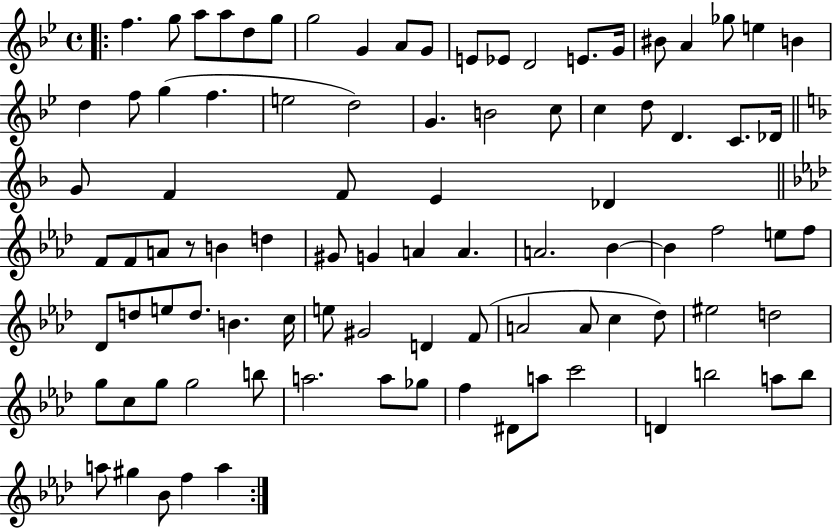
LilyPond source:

{
  \clef treble
  \time 4/4
  \defaultTimeSignature
  \key bes \major
  \repeat volta 2 { \bar ".|:" f''4. g''8 a''8 a''8 d''8 g''8 | g''2 g'4 a'8 g'8 | e'8 ees'8 d'2 e'8. g'16 | bis'8 a'4 ges''8 e''4 b'4 | \break d''4 f''8 g''4( f''4. | e''2 d''2) | g'4. b'2 c''8 | c''4 d''8 d'4. c'8. des'16 | \break \bar "||" \break \key f \major g'8 f'4 f'8 e'4 des'4 | \bar "||" \break \key f \minor f'8 f'8 a'8 r8 b'4 d''4 | gis'8 g'4 a'4 a'4. | a'2. bes'4~ | bes'4 f''2 e''8 f''8 | \break des'8 d''8 e''8 d''8. b'4. c''16 | e''8 gis'2 d'4 f'8( | a'2 a'8 c''4 des''8) | eis''2 d''2 | \break g''8 c''8 g''8 g''2 b''8 | a''2. a''8 ges''8 | f''4 dis'8 a''8 c'''2 | d'4 b''2 a''8 b''8 | \break a''8 gis''4 bes'8 f''4 a''4 | }
}